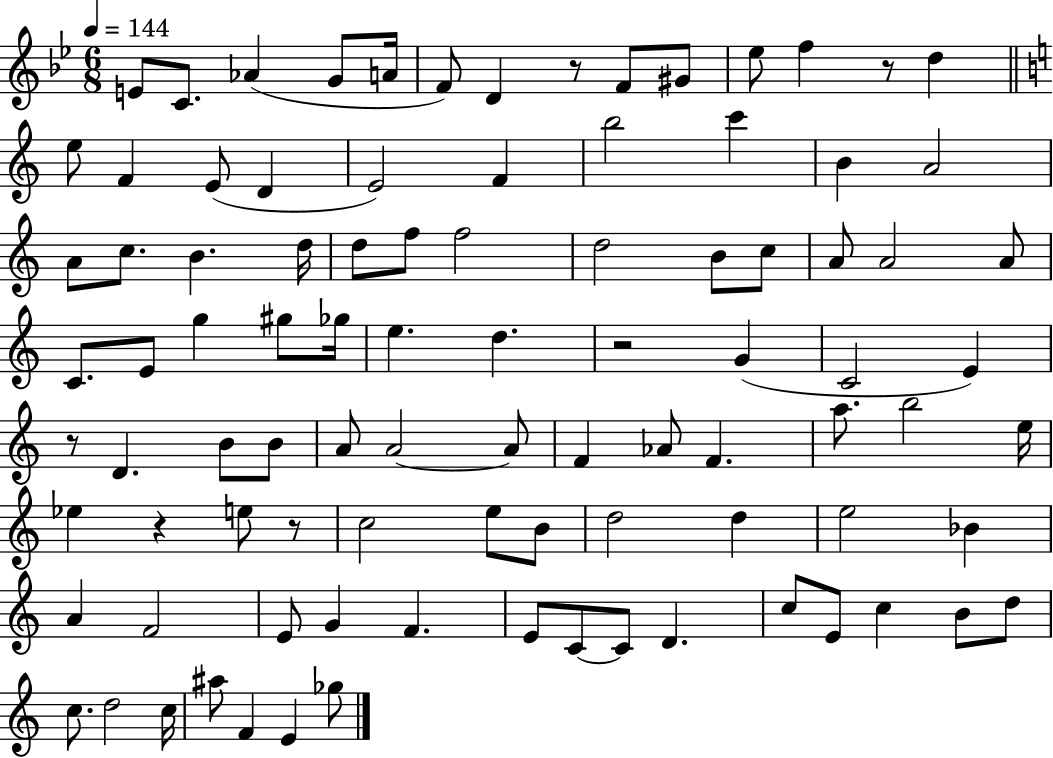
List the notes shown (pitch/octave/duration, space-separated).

E4/e C4/e. Ab4/q G4/e A4/s F4/e D4/q R/e F4/e G#4/e Eb5/e F5/q R/e D5/q E5/e F4/q E4/e D4/q E4/h F4/q B5/h C6/q B4/q A4/h A4/e C5/e. B4/q. D5/s D5/e F5/e F5/h D5/h B4/e C5/e A4/e A4/h A4/e C4/e. E4/e G5/q G#5/e Gb5/s E5/q. D5/q. R/h G4/q C4/h E4/q R/e D4/q. B4/e B4/e A4/e A4/h A4/e F4/q Ab4/e F4/q. A5/e. B5/h E5/s Eb5/q R/q E5/e R/e C5/h E5/e B4/e D5/h D5/q E5/h Bb4/q A4/q F4/h E4/e G4/q F4/q. E4/e C4/e C4/e D4/q. C5/e E4/e C5/q B4/e D5/e C5/e. D5/h C5/s A#5/e F4/q E4/q Gb5/e